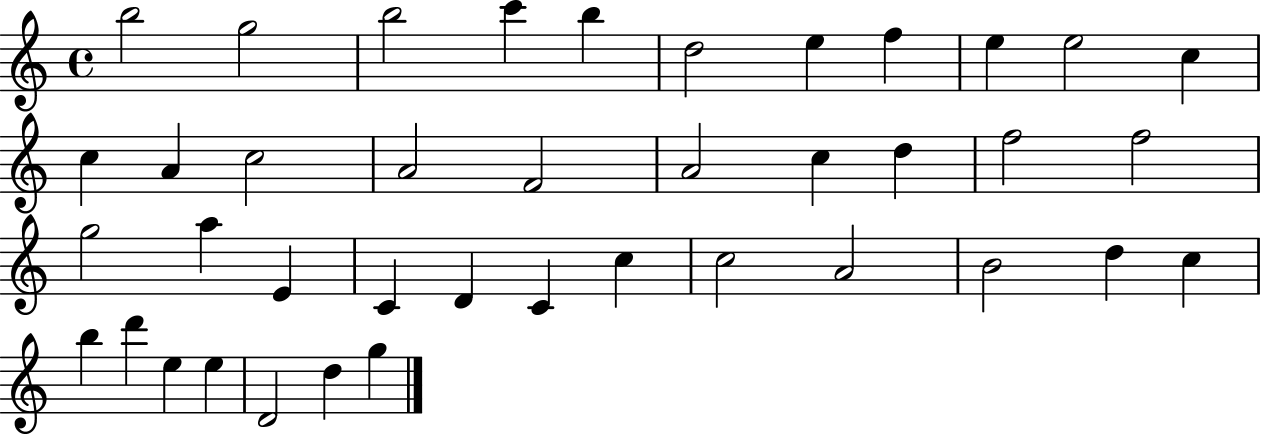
B5/h G5/h B5/h C6/q B5/q D5/h E5/q F5/q E5/q E5/h C5/q C5/q A4/q C5/h A4/h F4/h A4/h C5/q D5/q F5/h F5/h G5/h A5/q E4/q C4/q D4/q C4/q C5/q C5/h A4/h B4/h D5/q C5/q B5/q D6/q E5/q E5/q D4/h D5/q G5/q